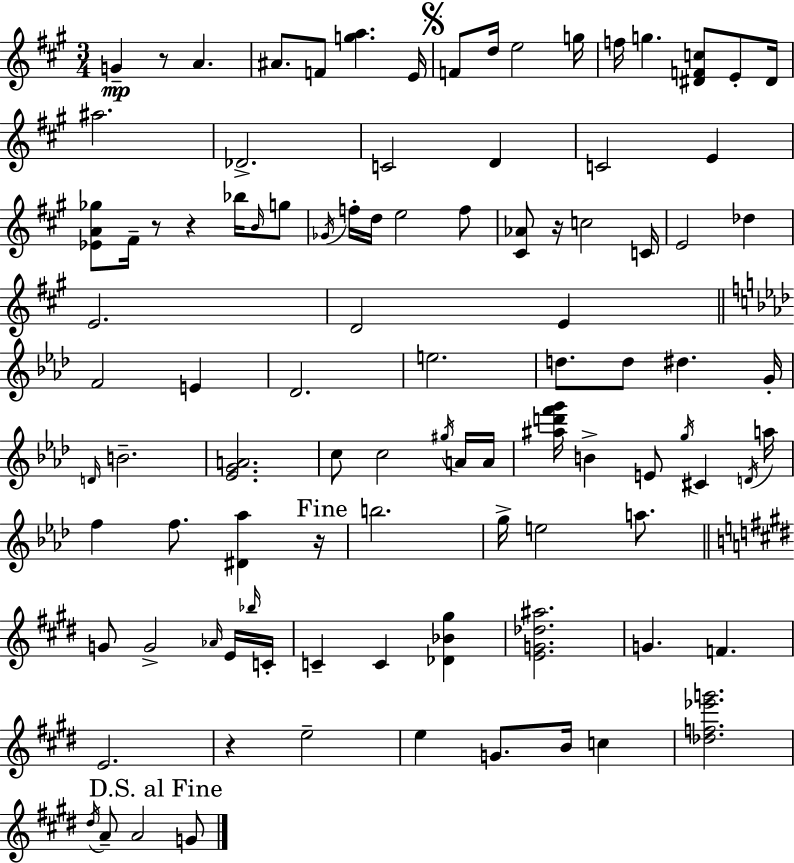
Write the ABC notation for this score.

X:1
T:
M:3/4
L:1/8
K:A
!mp!!tenuto!=G2 z A3 | ^A3/2 =F [=g=a]3 E/2 !segno!| =F d/2 e4 =g/2 | =f/2 =g3 [^D=F=c] .E ^D/2 |
^a6 | !accent!_D6 | =C4 D2 | =C4 E2 |
[_EA_g] !tenuto!F/2 z z2 _b/2 {=B/2} =g | {/_G/2} .=f/2 d/2 e4 =f | [C_A] z/2 =c4 =C/2 | E4 _d2 |
E6 | D4 E2 ||
K:Ab
F4 =E2 | D6 | =e6 | =d3/2 =d ^d3 .G/2 |
{=D/2} !tenuto!=B6 | [EG=A]6 | c c4 {/^g/2} =A/2 =A/2 | [^a=d'f'g']/2 !accent!=B2 =E {/g/2} ^C2 {/=D/2} =a/2 |
f2 f3/2 [^Da]2 z/2 "^Fine"| =b6 | !accent!g/2 =e4 =a3/2 ||
K:E
=G !accent!=G4 {_A/2} E/2 {_b/2} .=C/2 | !tenuto!=C2 =C2 [_D_Bg]2 | [E=G_d^a]6 | =G3 =F3 |
E6 | z2 !tenuto!e4 | e2 =G3/2 B/2 =c2 | [_d=f_e'=g']6 |
{/d/2} !tenuto!A A4 =G "^D.S. al Fine"|]